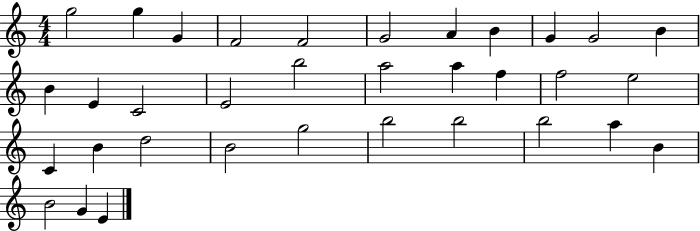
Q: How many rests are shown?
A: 0